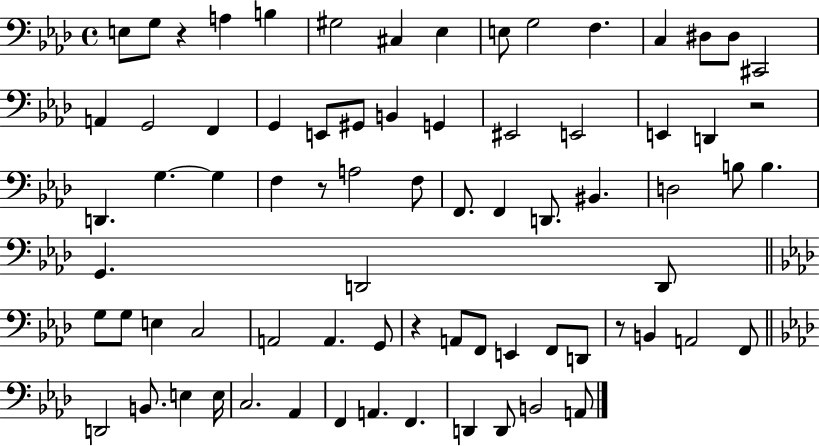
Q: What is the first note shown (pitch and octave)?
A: E3